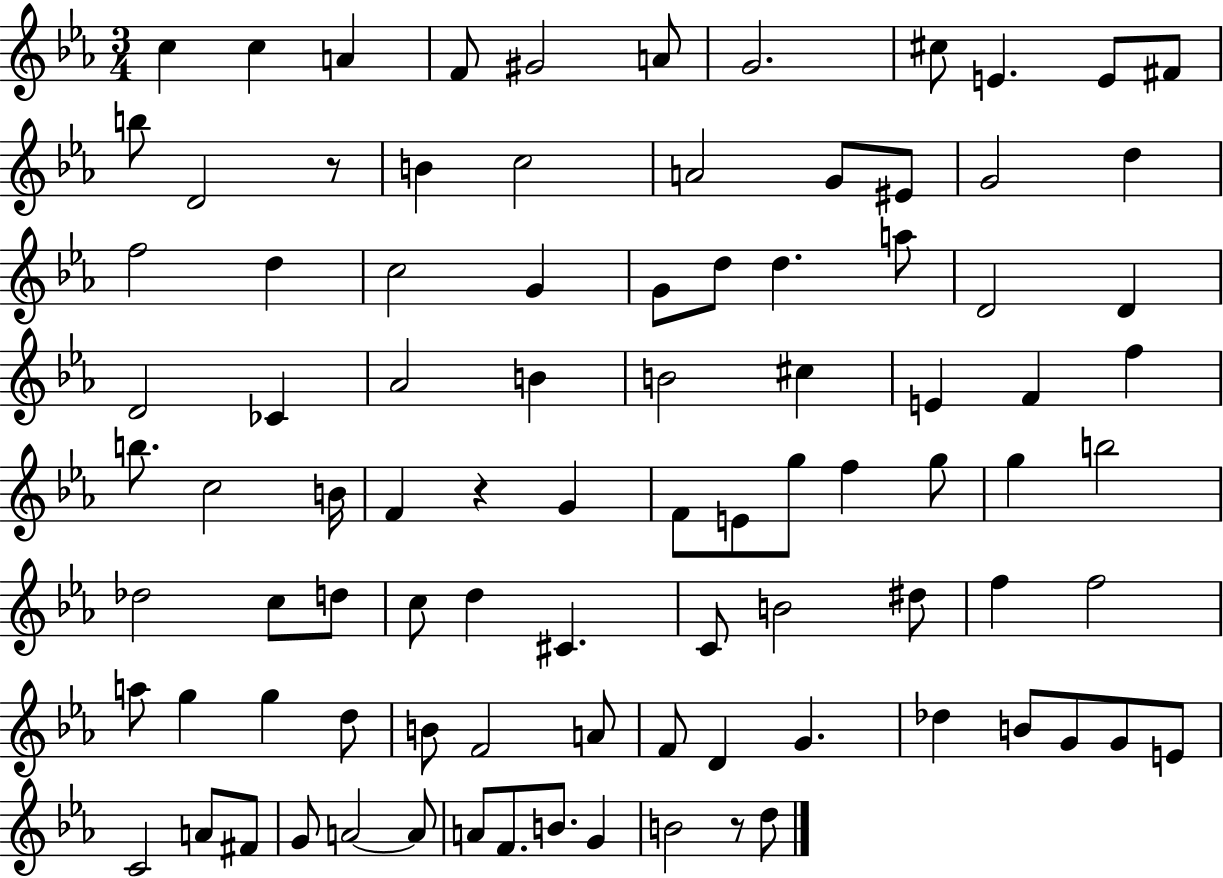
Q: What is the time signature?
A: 3/4